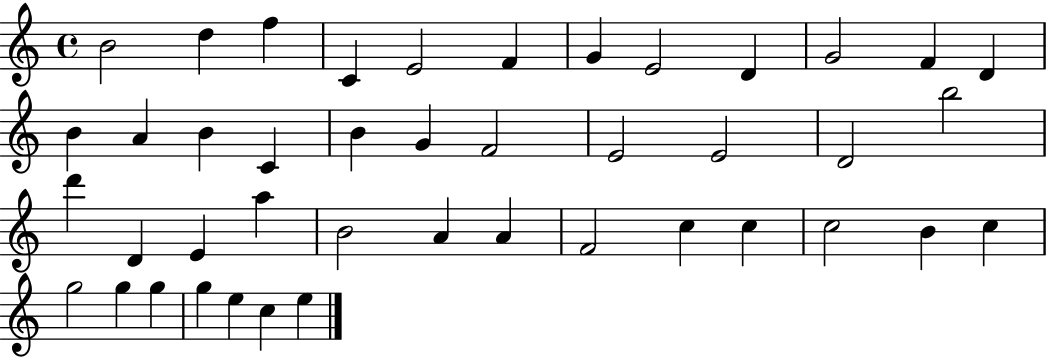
{
  \clef treble
  \time 4/4
  \defaultTimeSignature
  \key c \major
  b'2 d''4 f''4 | c'4 e'2 f'4 | g'4 e'2 d'4 | g'2 f'4 d'4 | \break b'4 a'4 b'4 c'4 | b'4 g'4 f'2 | e'2 e'2 | d'2 b''2 | \break d'''4 d'4 e'4 a''4 | b'2 a'4 a'4 | f'2 c''4 c''4 | c''2 b'4 c''4 | \break g''2 g''4 g''4 | g''4 e''4 c''4 e''4 | \bar "|."
}